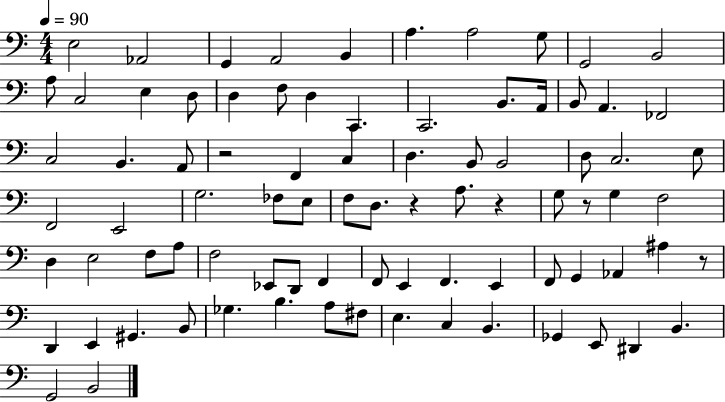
E3/h Ab2/h G2/q A2/h B2/q A3/q. A3/h G3/e G2/h B2/h A3/e C3/h E3/q D3/e D3/q F3/e D3/q C2/q. C2/h. B2/e. A2/s B2/e A2/q. Fb2/h C3/h B2/q. A2/e R/h F2/q C3/q D3/q. B2/e B2/h D3/e C3/h. E3/e F2/h E2/h G3/h. Fb3/e E3/e F3/e D3/e. R/q A3/e. R/q G3/e R/e G3/q F3/h D3/q E3/h F3/e A3/e F3/h Eb2/e D2/e F2/q F2/e E2/q F2/q. E2/q F2/e G2/q Ab2/q A#3/q R/e D2/q E2/q G#2/q. B2/e Gb3/q. B3/q. A3/e F#3/e E3/q. C3/q B2/q. Gb2/q E2/e D#2/q B2/q. G2/h B2/h